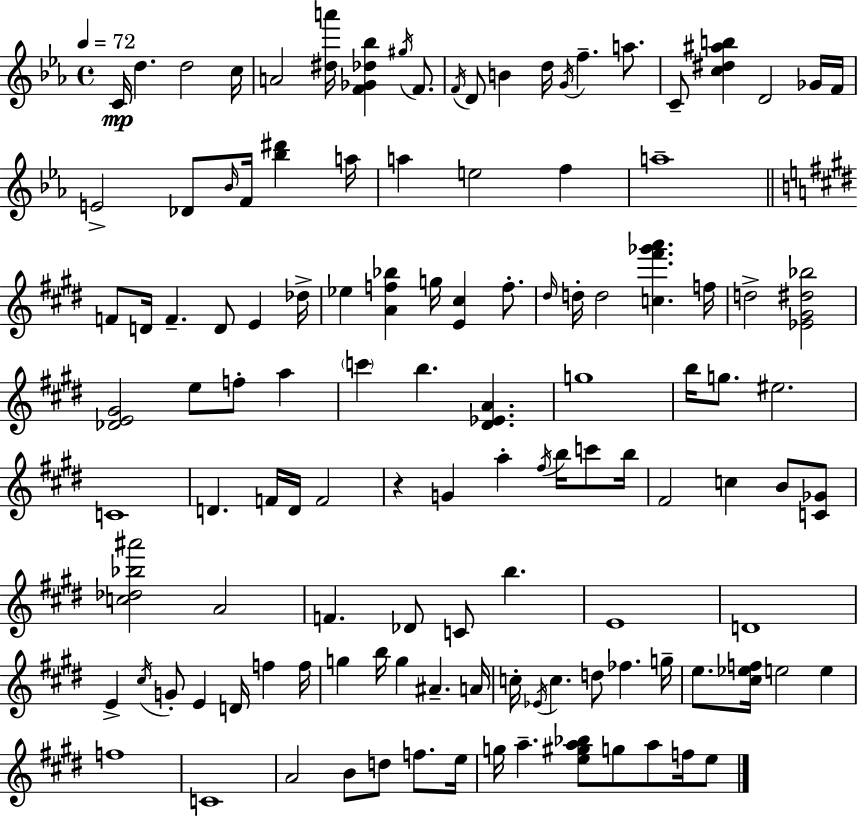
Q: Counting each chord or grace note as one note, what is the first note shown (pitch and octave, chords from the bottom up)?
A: C4